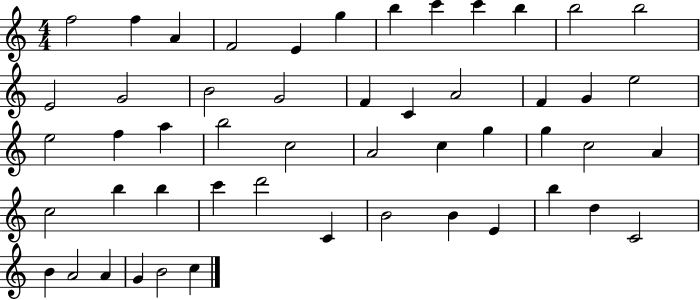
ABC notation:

X:1
T:
M:4/4
L:1/8
K:C
f4 f2 A2 | F4 E2 g2 | b2 c'2 c'2 b2 | b4 b4 |
E4 G4 | B4 G4 | F2 C2 A4 | F2 G2 e4 |
e4 f2 a2 | b4 c4 | A4 c2 g2 | g2 c4 A2 |
c4 b2 b2 | c'2 d'4 C2 | B4 B2 E2 | b2 d2 C4 |
B2 A4 A2 | G2 B4 c2 |]